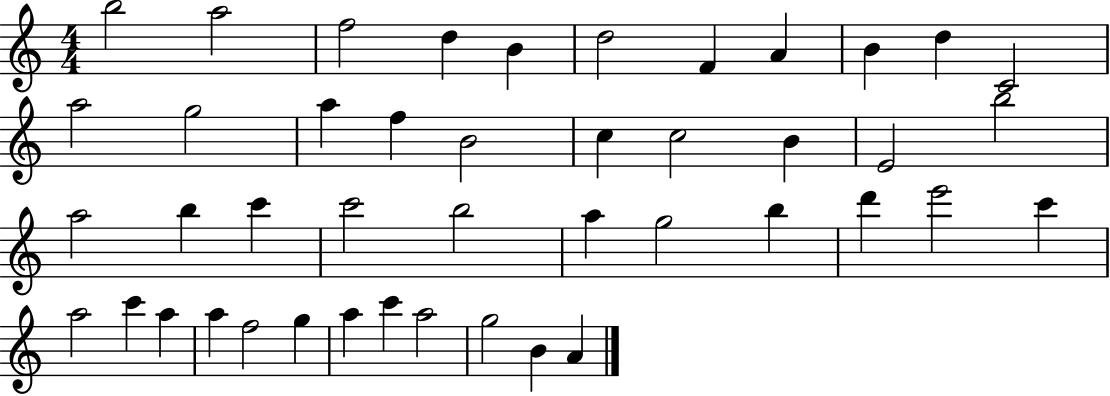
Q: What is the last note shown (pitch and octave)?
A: A4